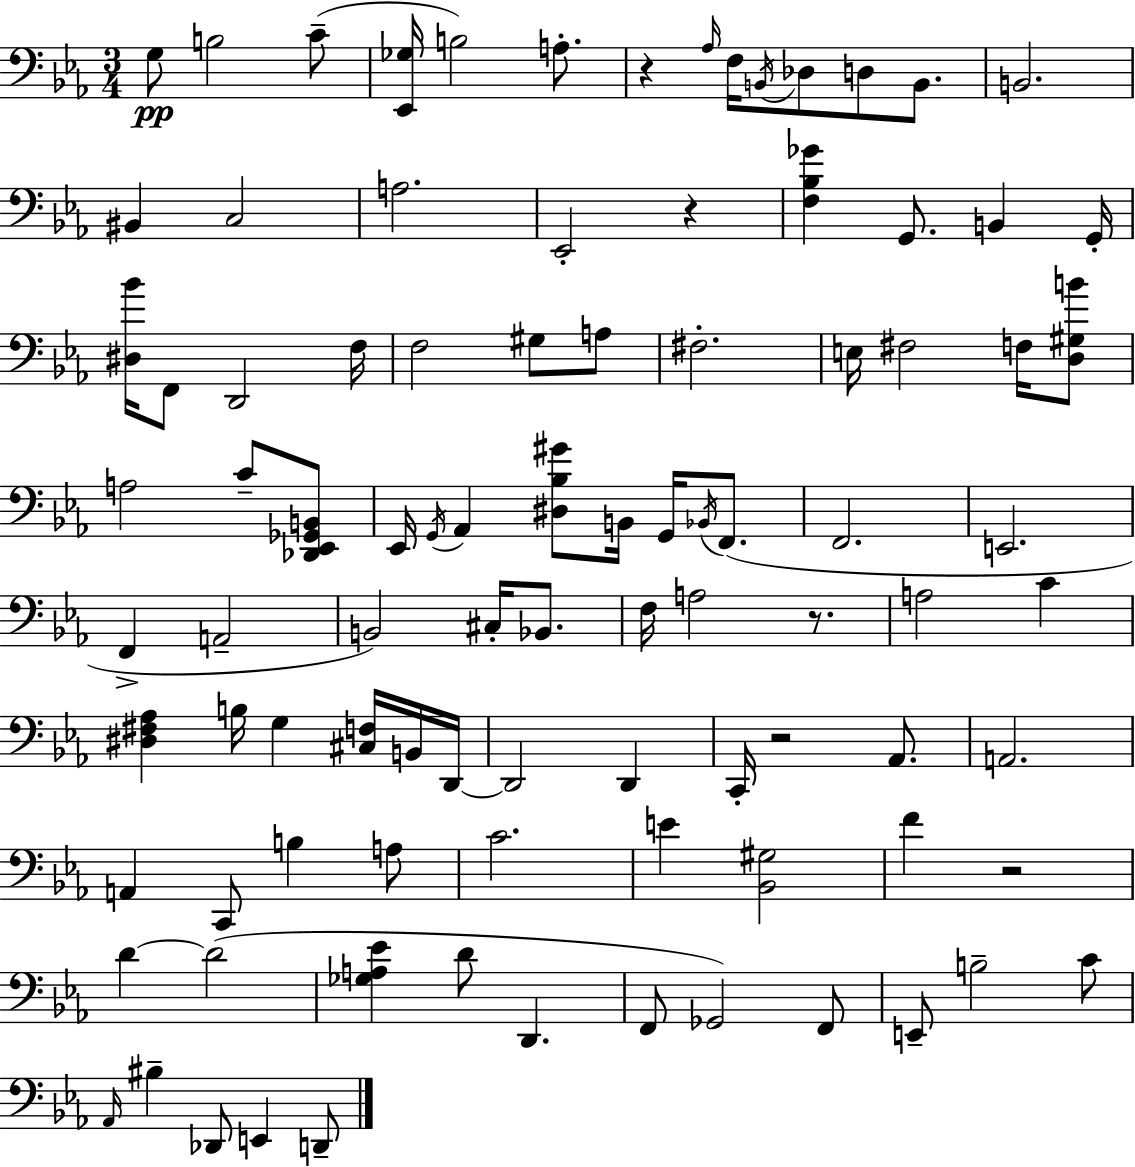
X:1
T:
M:3/4
L:1/8
K:Cm clef=bass
!pp!G, =B,4 (!tenuto!C | [E,,_G,]/2 =B,4) .=A,3/2 | z2 {A,/2} F,/2 {/=B,,/2} _D, =D, =B,,3/2 | =B,,6 |
^B,,2 C,4 | =A,6 | .E,,4 z2 | [F,B,_G]2 =G,,3/2 =B,,2 .=G,,/2 |
[^D,B]/2 F,, =D,,4 F,/2 | F,4 ^G, =A, | .^F,6 | =E,/2 ^F,4 =F,/2 [D,^G,=B] |
=A,4 !tenuto!C [_D,,E,,_G,,=B,,] | E,,/2 {/G,,/2} A,,2 [^D,B,^G] =B,,/2 =G,,/2 {/_B,,/2} (F,,3/2 | F,,6 | =E,,6 |
!accent!F,,2 !tenuto!=A,,4 | =B,,4) .^C,/2 _B,,3/2 | F,/2 =A,4 z3/2 | =A,4 C2 |
[^D,^F,A,]2 =B,/2 G,2 [^C,=F,]/2 =B,,/2 =D,,/2- | D,,4 D,,2 | .C,,/2 z4 A,,3/2 | =A,,6 |
=A,,2 C,, =B,2 =A, | C6 | =E2 [B,,^G,]4 | F2 z4 |
D2- (D4 | [_G,=A,E]2 D D,,3 | F,, _G,,4) F,, | !tenuto!=E,, !tenuto!=B,4 C |
{A,,/2} !tenuto!^B,2 _D,, =E,,2 !tenuto!=D,, |]